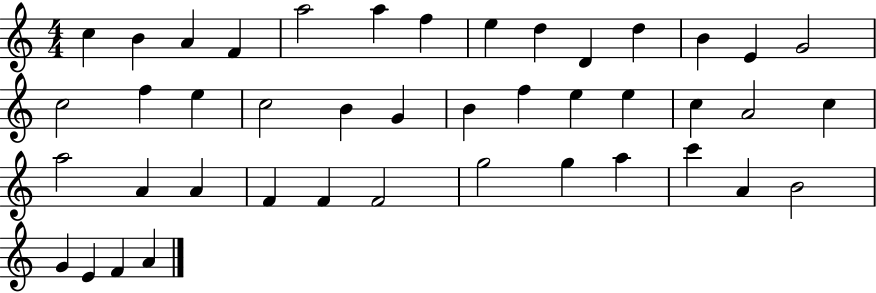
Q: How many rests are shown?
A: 0